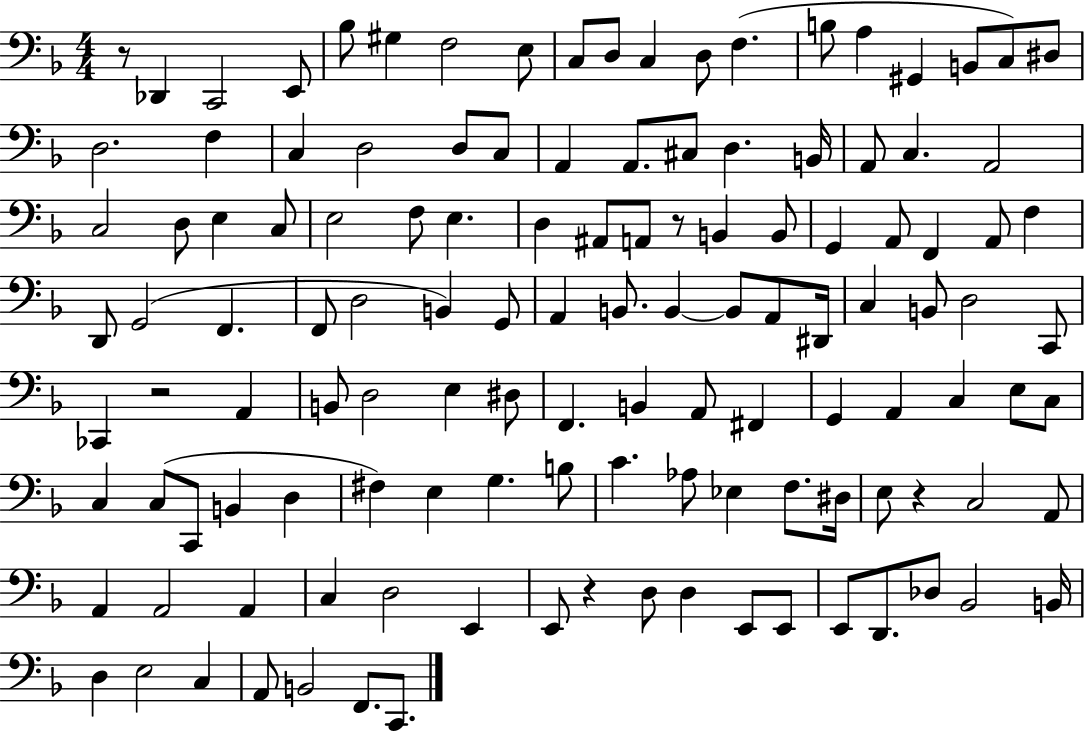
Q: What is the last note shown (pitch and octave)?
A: C2